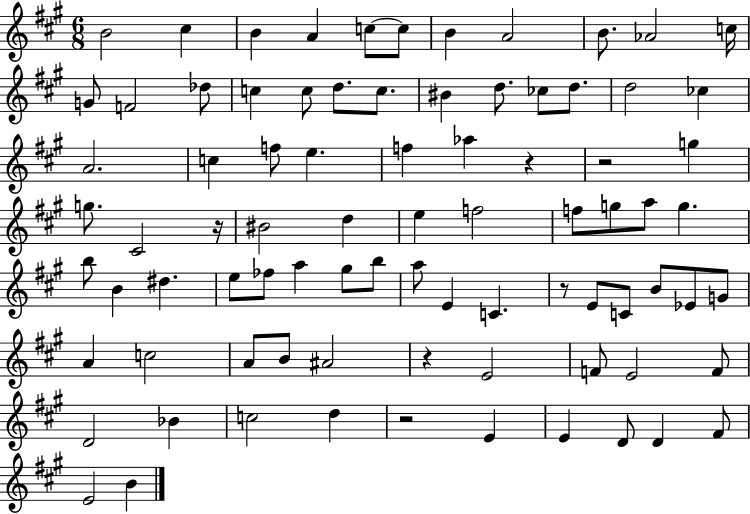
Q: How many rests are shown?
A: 6